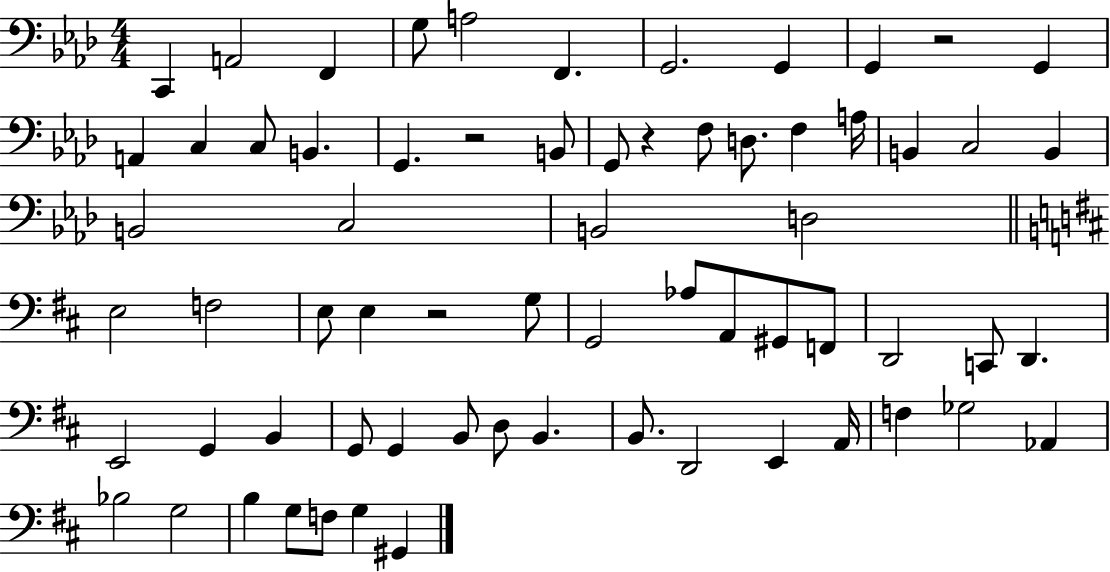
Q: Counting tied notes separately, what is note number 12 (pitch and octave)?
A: C3